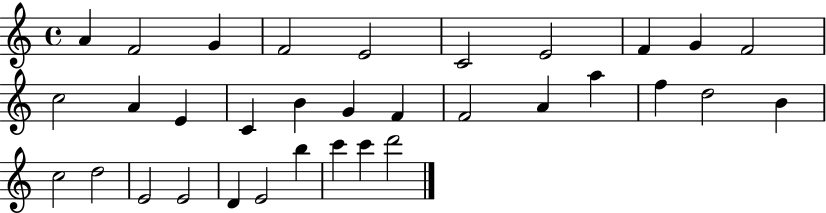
A4/q F4/h G4/q F4/h E4/h C4/h E4/h F4/q G4/q F4/h C5/h A4/q E4/q C4/q B4/q G4/q F4/q F4/h A4/q A5/q F5/q D5/h B4/q C5/h D5/h E4/h E4/h D4/q E4/h B5/q C6/q C6/q D6/h